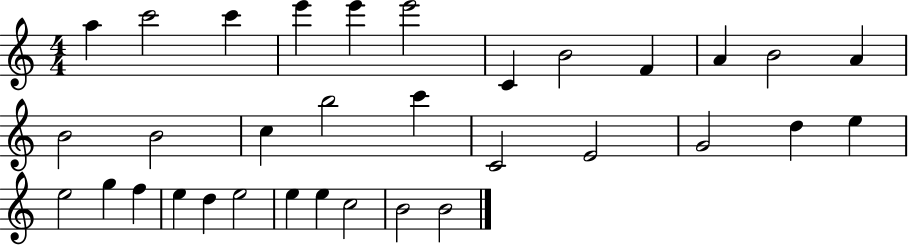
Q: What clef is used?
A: treble